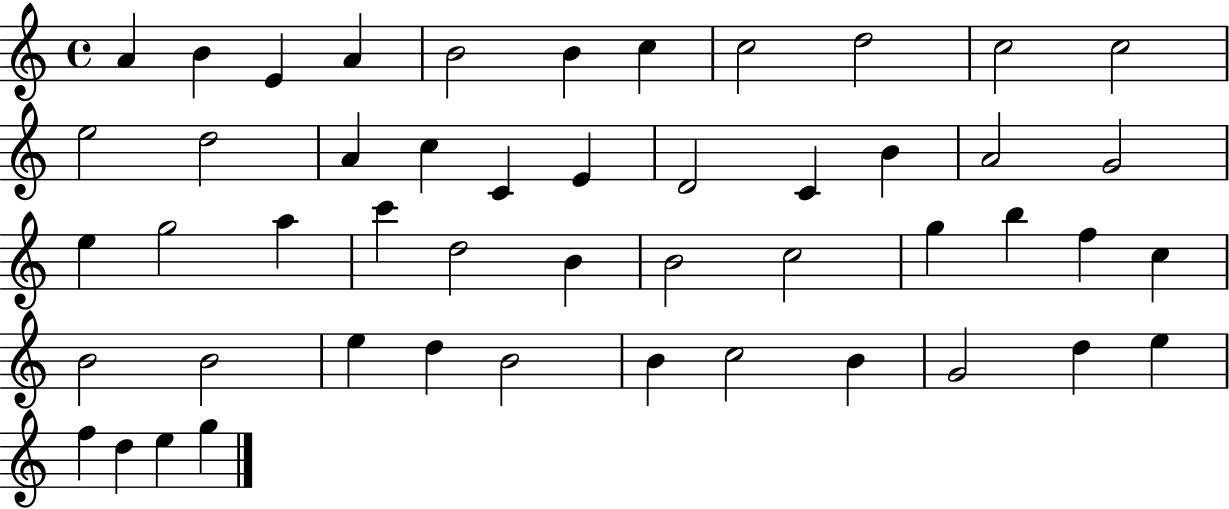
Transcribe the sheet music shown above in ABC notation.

X:1
T:
M:C
L:1/8
K:C
A2 B2 E2 A2 | B4 B2 c2 | c4 d4 | c4 c4 |
e4 d4 | A2 c2 C2 E2 | D4 C2 B2 | A4 G4 |
e2 g4 a2 | c'2 d4 B2 | B4 c4 | g2 b2 f2 c2 |
B4 B4 | e2 d2 B4 | B2 c4 B2 | G4 d2 e2 |
f2 d2 e2 g2 |]